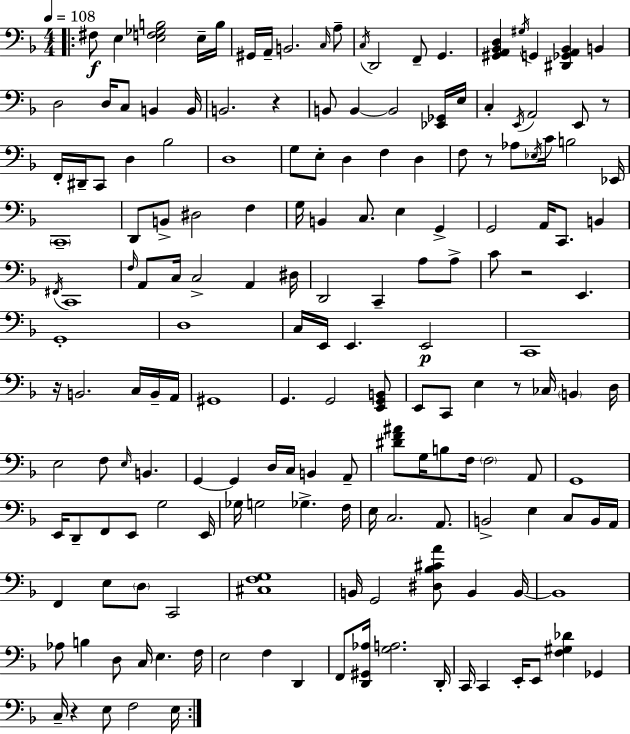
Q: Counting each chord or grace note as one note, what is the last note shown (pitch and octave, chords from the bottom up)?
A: E3